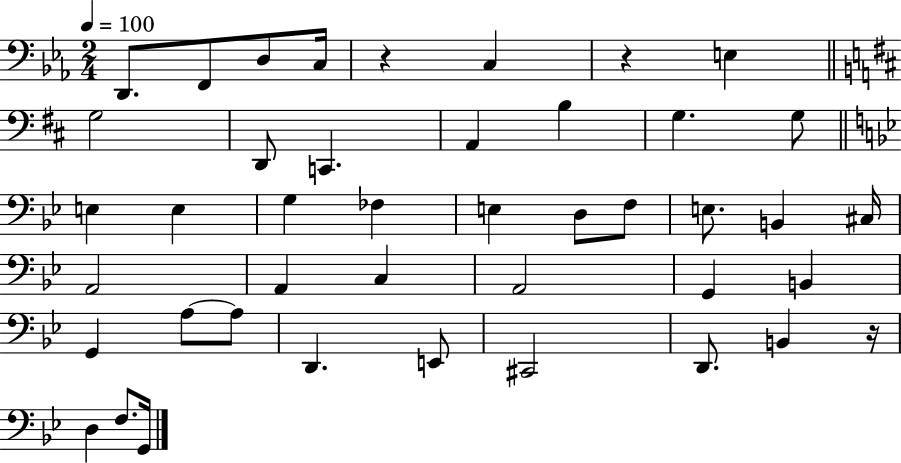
D2/e. F2/e D3/e C3/s R/q C3/q R/q E3/q G3/h D2/e C2/q. A2/q B3/q G3/q. G3/e E3/q E3/q G3/q Fb3/q E3/q D3/e F3/e E3/e. B2/q C#3/s A2/h A2/q C3/q A2/h G2/q B2/q G2/q A3/e A3/e D2/q. E2/e C#2/h D2/e. B2/q R/s D3/q F3/e. G2/s